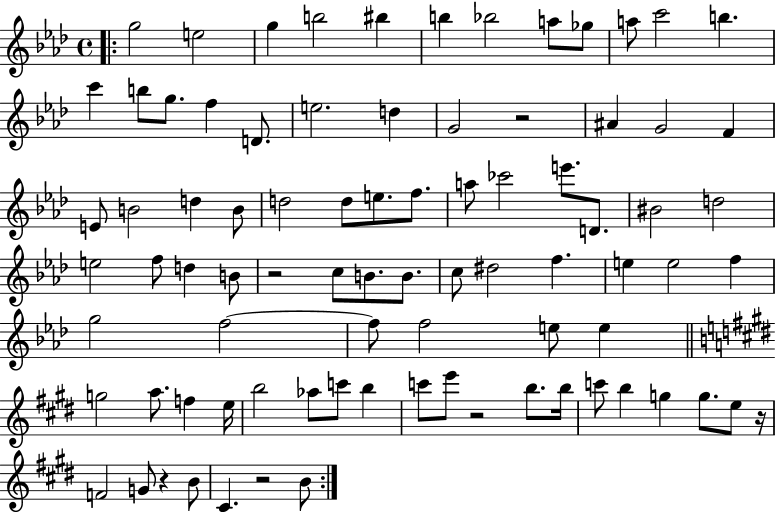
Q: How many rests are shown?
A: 6